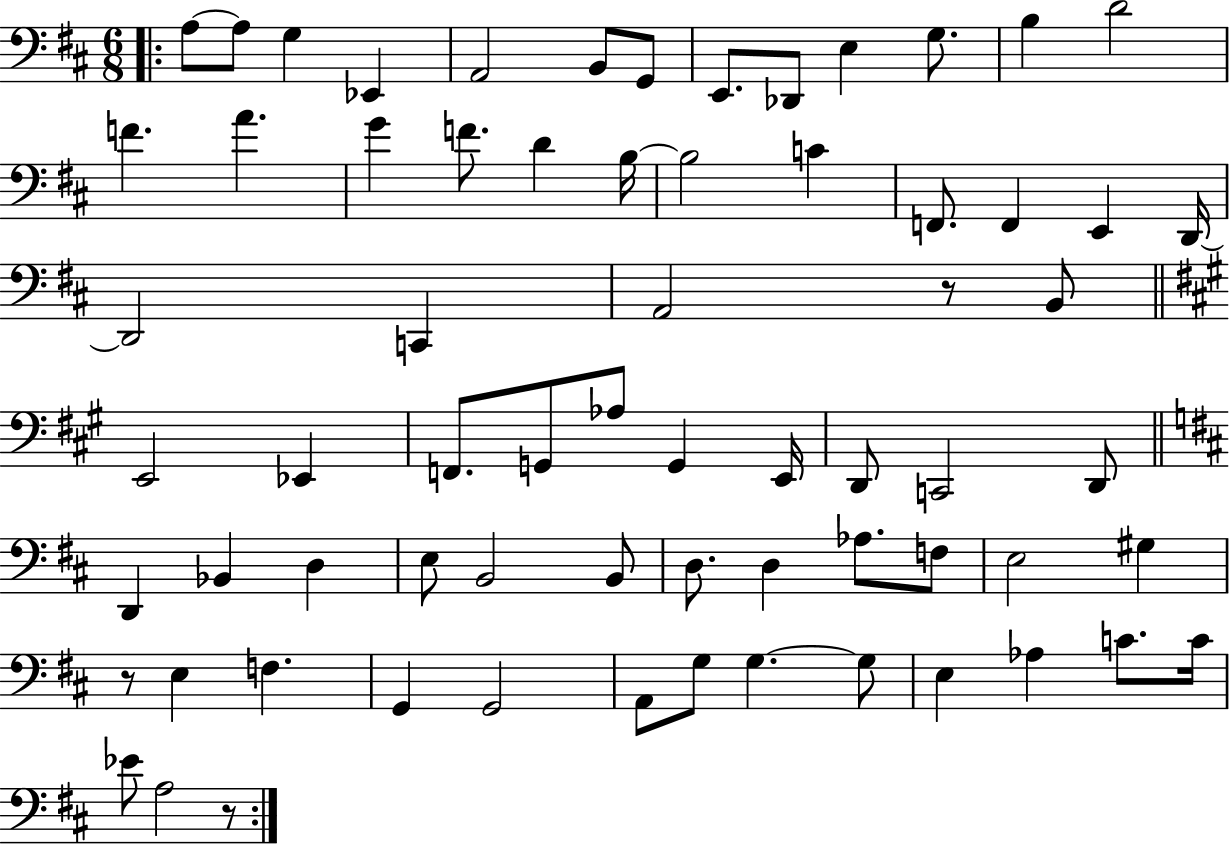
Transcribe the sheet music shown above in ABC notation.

X:1
T:
M:6/8
L:1/8
K:D clef=bass
|: A,- A, G,2 _E,,2 | A,,4 B,, G,, | E,,3/2 _D,, E,2 G,3/2 | B,2 D4 |
=F3 A3 | G2 =F3/2 D2 B,/2- | B,4 =C2 | =F,,3/2 =F,,2 E,,2 D,,/2- |
D,,4 =C,,2 | A,,4 z B,, ||
K:A clef=bass
E,,4 _E,,2 | =F,,3/2 =G,, _A, =G,,2 E,,/2 | D,, =C,,4 D,, ||
K:D clef=bass
D,,2 _B,,2 D,2 | E, B,,4 B,, | D,3/2 D,2 _A,3/2 =F, | E,4 ^G,2 |
z E,2 =F,3 | G,,2 G,,4 | A,, G, G,3- G, | E,2 _A,2 =C3/2 =C/2 |
_E A,4 z :|